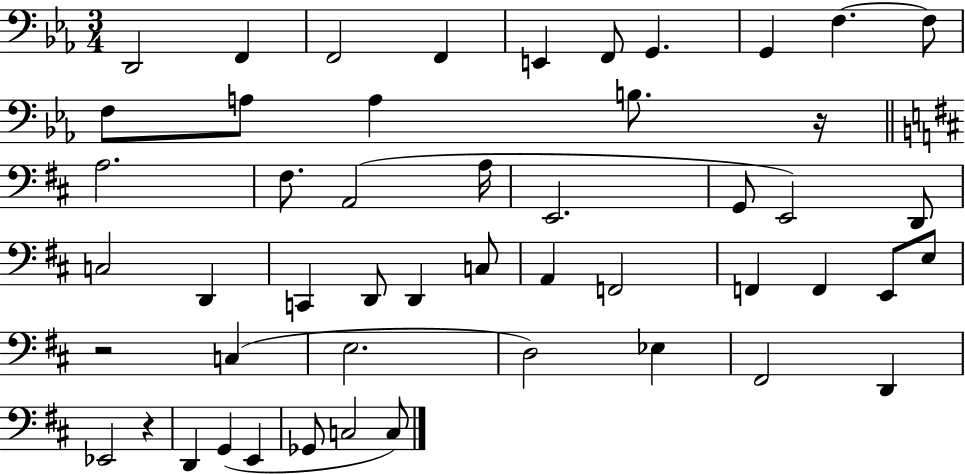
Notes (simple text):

D2/h F2/q F2/h F2/q E2/q F2/e G2/q. G2/q F3/q. F3/e F3/e A3/e A3/q B3/e. R/s A3/h. F#3/e. A2/h A3/s E2/h. G2/e E2/h D2/e C3/h D2/q C2/q D2/e D2/q C3/e A2/q F2/h F2/q F2/q E2/e E3/e R/h C3/q E3/h. D3/h Eb3/q F#2/h D2/q Eb2/h R/q D2/q G2/q E2/q Gb2/e C3/h C3/e